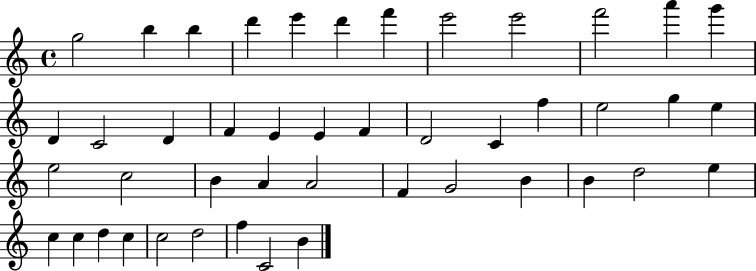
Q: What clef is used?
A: treble